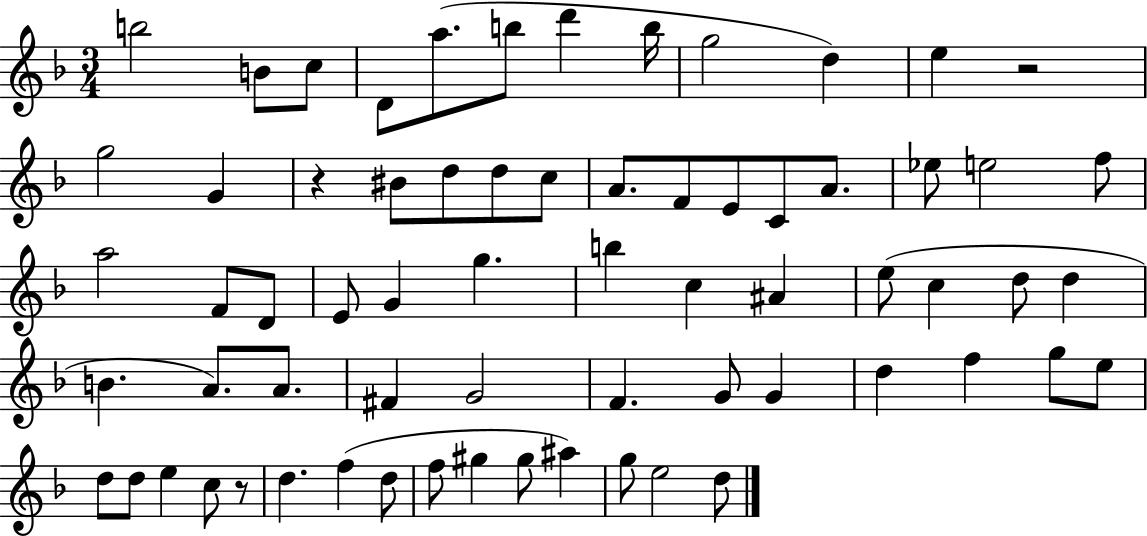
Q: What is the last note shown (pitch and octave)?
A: D5